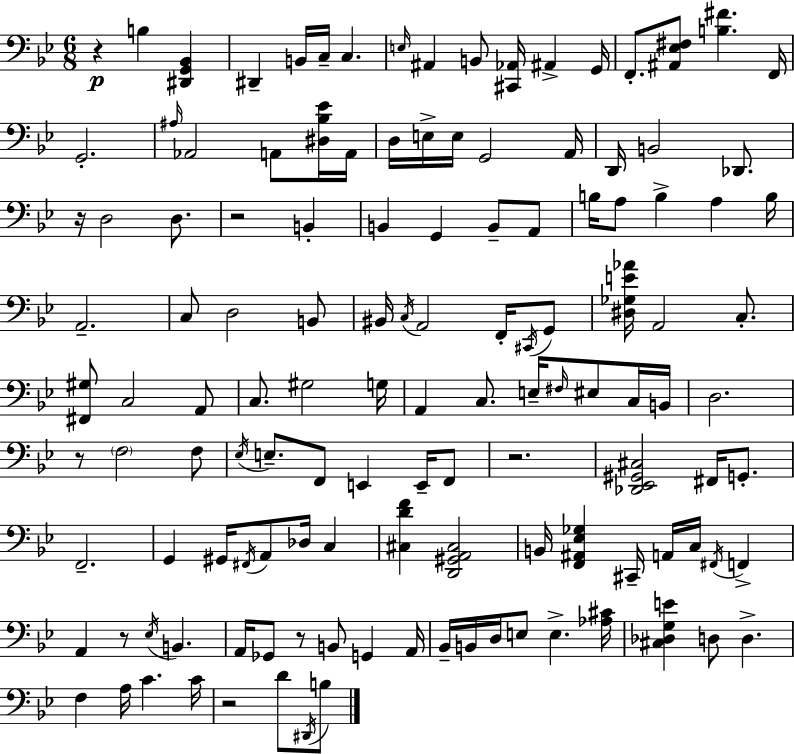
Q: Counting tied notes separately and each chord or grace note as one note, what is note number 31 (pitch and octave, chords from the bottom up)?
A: D3